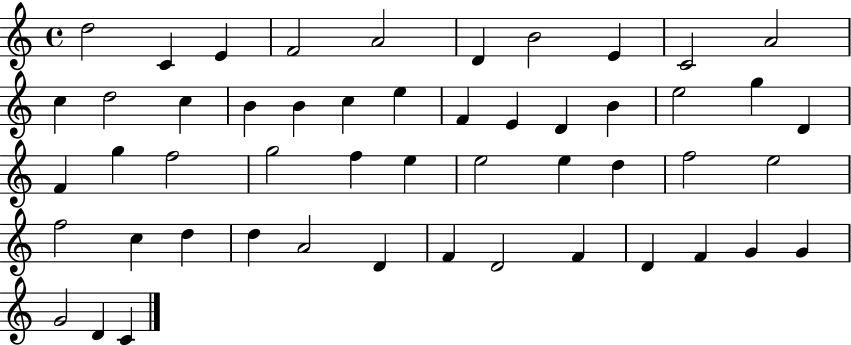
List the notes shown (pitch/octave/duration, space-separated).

D5/h C4/q E4/q F4/h A4/h D4/q B4/h E4/q C4/h A4/h C5/q D5/h C5/q B4/q B4/q C5/q E5/q F4/q E4/q D4/q B4/q E5/h G5/q D4/q F4/q G5/q F5/h G5/h F5/q E5/q E5/h E5/q D5/q F5/h E5/h F5/h C5/q D5/q D5/q A4/h D4/q F4/q D4/h F4/q D4/q F4/q G4/q G4/q G4/h D4/q C4/q